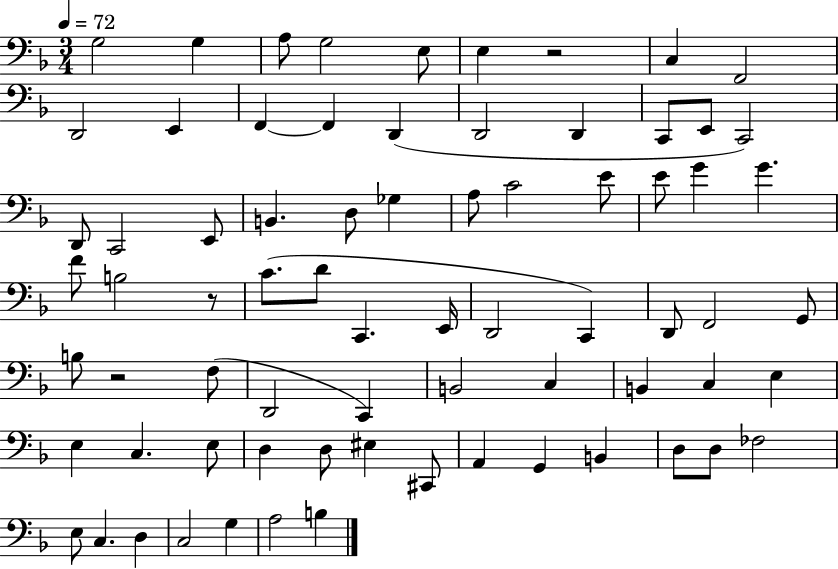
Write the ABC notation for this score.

X:1
T:
M:3/4
L:1/8
Q:1/4=72
K:F clef=bass
G,4 G,2 | A, G,4 E, | E,2 z4 | C,2 F,,4 |
D,,4 E,,2 | F,,2- F,,2 (D,,2 | D,,4 D,,2 | C,, E,, C,,4) |
D,, C,,4 E,, | =B,,3 D, _G,2 | A, C4 E | E G2 G3 |
F =B,4 z | (C3/2 D C,,3 E,,/2 | D,,4 C,,2) | D,, F,,4 G,, |
=B, z4 (F, | D,,4 C,,2) | =B,,4 C,2 | =B,,2 C,2 E,2 |
E,2 C,3 E, | D,2 D, ^E,2 ^C,, | A,,2 G,,2 =B,,2 | D, D, _F,4 |
E, C,3 D,2 | C,4 G,2 | A,4 =B,2 |]